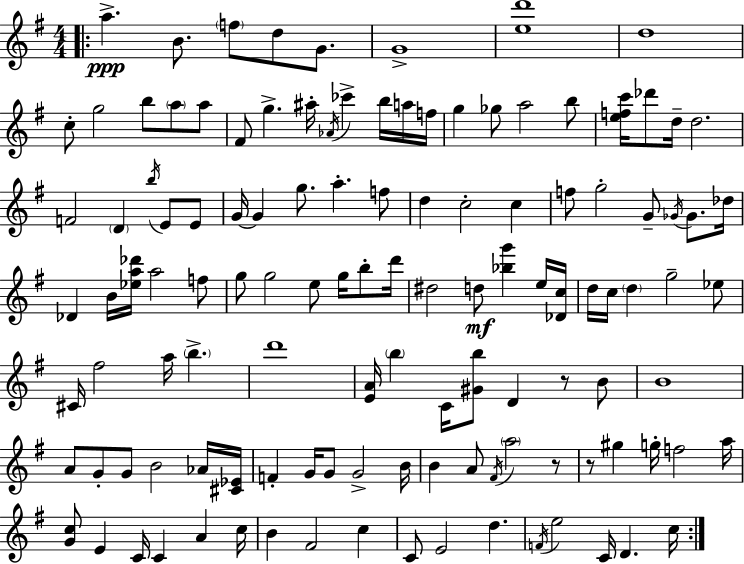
A5/q. B4/e. F5/e D5/e G4/e. G4/w [E5,D6]/w D5/w C5/e G5/h B5/e A5/e A5/e F#4/e G5/q. A#5/s {Ab4/s} Cb6/q B5/s A5/s F5/s G5/q Gb5/e A5/h B5/e [E5,F5,C6]/s Db6/e D5/s D5/h. F4/h D4/q {B5/s} E4/e E4/e G4/s G4/q G5/e. A5/q. F5/e D5/q C5/h C5/q F5/e G5/h G4/e {Gb4/s} Gb4/e. Db5/s Db4/q B4/s [Eb5,A5,Db6]/s A5/h F5/e G5/e G5/h E5/e G5/s B5/e D6/s D#5/h D5/e [Bb5,G6]/q E5/s [Db4,C5]/s D5/s C5/s D5/q G5/h Eb5/e C#4/s F#5/h A5/s B5/q. D6/w [E4,A4]/s B5/q C4/s [G#4,B5]/e D4/q R/e B4/e B4/w A4/e G4/e G4/e B4/h Ab4/s [C#4,Eb4]/s F4/q G4/s G4/e G4/h B4/s B4/q A4/e {F#4/s} A5/h R/e R/e G#5/q G5/s F5/h A5/s [G4,C5]/e E4/q C4/s C4/q A4/q C5/s B4/q F#4/h C5/q C4/e E4/h D5/q. {F4/s} E5/h C4/s D4/q. C5/s